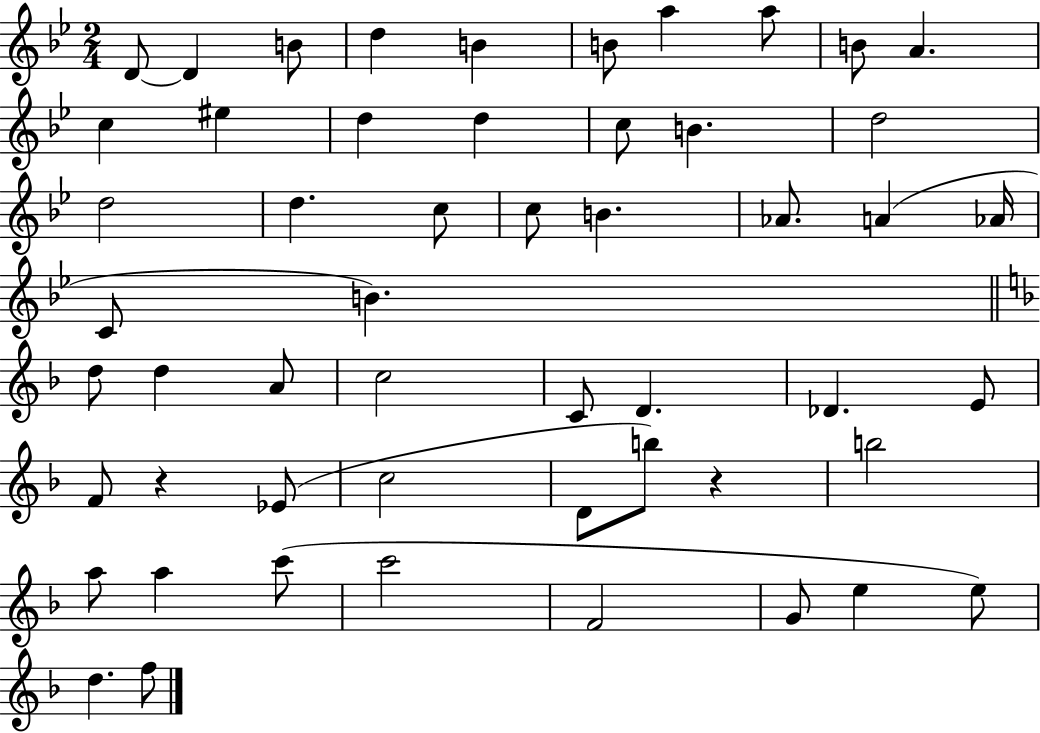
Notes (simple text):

D4/e D4/q B4/e D5/q B4/q B4/e A5/q A5/e B4/e A4/q. C5/q E#5/q D5/q D5/q C5/e B4/q. D5/h D5/h D5/q. C5/e C5/e B4/q. Ab4/e. A4/q Ab4/s C4/e B4/q. D5/e D5/q A4/e C5/h C4/e D4/q. Db4/q. E4/e F4/e R/q Eb4/e C5/h D4/e B5/e R/q B5/h A5/e A5/q C6/e C6/h F4/h G4/e E5/q E5/e D5/q. F5/e